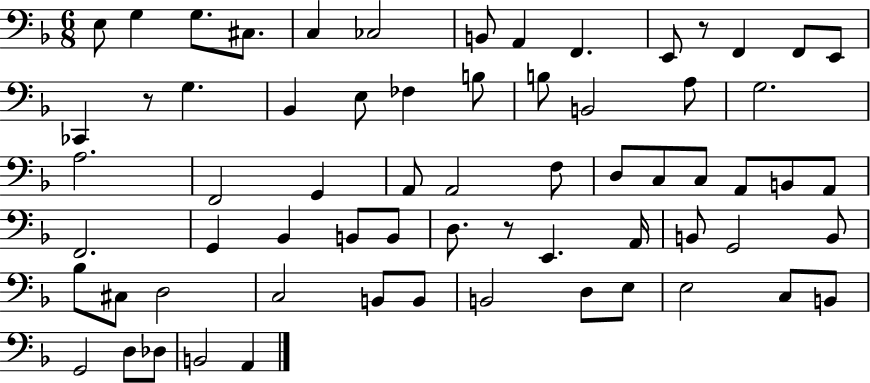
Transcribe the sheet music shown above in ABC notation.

X:1
T:
M:6/8
L:1/8
K:F clef=bass
E, G,2 G,3/2 ^C,3/2 | C,2 _C,4 | =B,, A,,2 F,,3 | E,, z F,,2 F,, E,, |
_C,,2 z G,3 | B,,2 E, _F,2 =B, | =B, =B,,4 A, | G,6 |
A,6 | F,,4 G,,2 | A,, A,,4 F, | D, C, C, A,, =B,, A,, |
F,,6 | G,,2 B,,2 =B,, =B,, | D,3/2 z E,,3 A,,/2 | =B,, G,,4 =B,, |
B, ^C, D,4 | C,4 =B,, =B,, | =B,,4 D, E, | E,4 C, =B,, |
G,,4 D, _D, | =B,,4 A,,2 |]